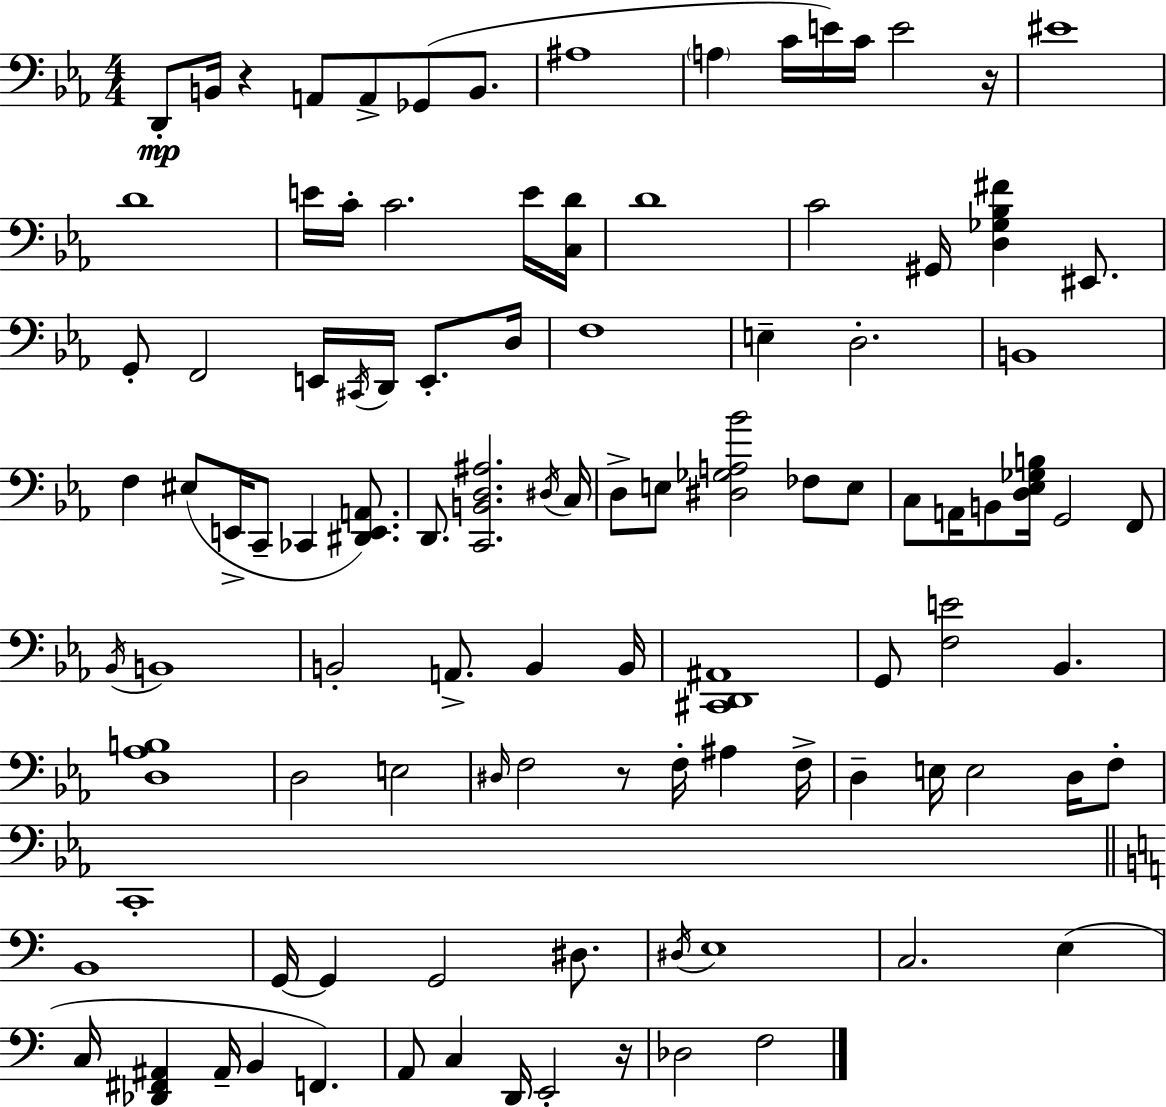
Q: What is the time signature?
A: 4/4